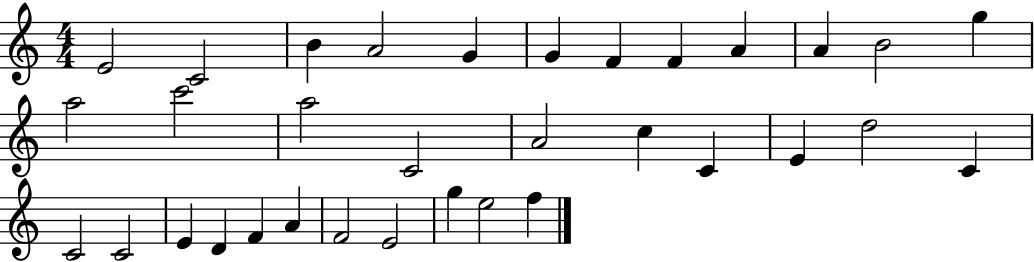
E4/h C4/h B4/q A4/h G4/q G4/q F4/q F4/q A4/q A4/q B4/h G5/q A5/h C6/h A5/h C4/h A4/h C5/q C4/q E4/q D5/h C4/q C4/h C4/h E4/q D4/q F4/q A4/q F4/h E4/h G5/q E5/h F5/q